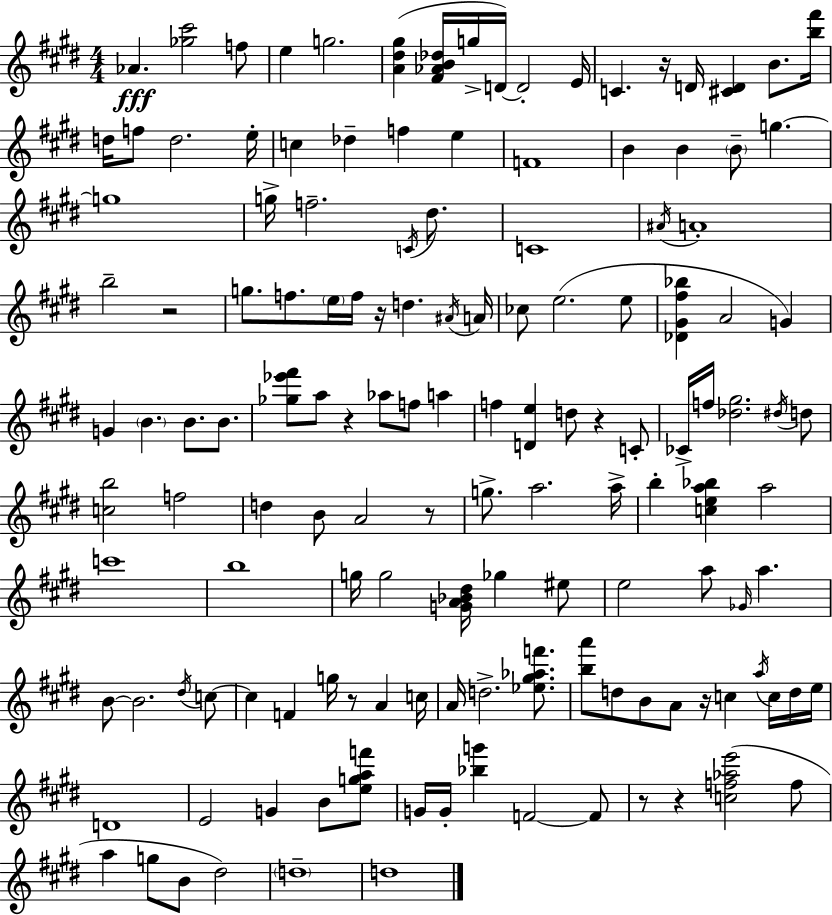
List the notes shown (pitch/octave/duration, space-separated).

Ab4/q. [Gb5,C#6]/h F5/e E5/q G5/h. [A4,D#5,G#5]/q [F#4,Ab4,B4,Db5]/s G5/s D4/s D4/h E4/s C4/q. R/s D4/s [C#4,D4]/q B4/e. [B5,F#6]/s D5/s F5/e D5/h. E5/s C5/q Db5/q F5/q E5/q F4/w B4/q B4/q B4/e G5/q. G5/w G5/s F5/h. {C4/s} D#5/e. C4/w {A#4/s} A4/w B5/h R/h G5/e. F5/e. E5/s F5/s R/s D5/q. {A#4/s} A4/s Cb5/e E5/h. E5/e [Db4,G#4,F#5,Bb5]/q A4/h G4/q G4/q B4/q. B4/e. B4/e. [Gb5,Eb6,F#6]/e A5/e R/q Ab5/e F5/e A5/q F5/q [D4,E5]/q D5/e R/q C4/e Cb4/s F5/s [Db5,G#5]/h. {D#5/s} D5/e [C5,B5]/h F5/h D5/q B4/e A4/h R/e G5/e. A5/h. A5/s B5/q [C5,E5,A5,Bb5]/q A5/h C6/w B5/w G5/s G5/h [G4,A4,Bb4,D#5]/s Gb5/q E#5/e E5/h A5/e {Gb4/s} A5/q. B4/e B4/h. {D#5/s} C5/e C5/q F4/q G5/s R/e A4/q C5/s A4/s D5/h. [Eb5,G#5,Ab5,F6]/e. [B5,A6]/e D5/e B4/e A4/e R/s C5/q {A5/s} C5/s D5/s E5/s D4/w E4/h G4/q B4/e [E5,G5,A5,F6]/e G4/s G4/s [Bb5,G6]/q F4/h F4/e R/e R/q [C5,F5,Ab5,E6]/h F5/e A5/q G5/e B4/e D#5/h D5/w D5/w